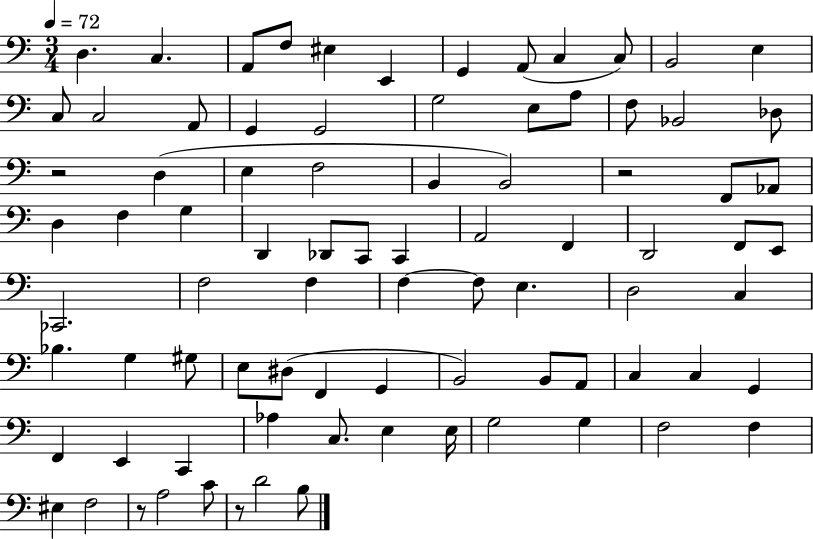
D3/q. C3/q. A2/e F3/e E#3/q E2/q G2/q A2/e C3/q C3/e B2/h E3/q C3/e C3/h A2/e G2/q G2/h G3/h E3/e A3/e F3/e Bb2/h Db3/e R/h D3/q E3/q F3/h B2/q B2/h R/h F2/e Ab2/e D3/q F3/q G3/q D2/q Db2/e C2/e C2/q A2/h F2/q D2/h F2/e E2/e Cb2/h. F3/h F3/q F3/q F3/e E3/q. D3/h C3/q Bb3/q. G3/q G#3/e E3/e D#3/e F2/q G2/q B2/h B2/e A2/e C3/q C3/q G2/q F2/q E2/q C2/q Ab3/q C3/e. E3/q E3/s G3/h G3/q F3/h F3/q E#3/q F3/h R/e A3/h C4/e R/e D4/h B3/e